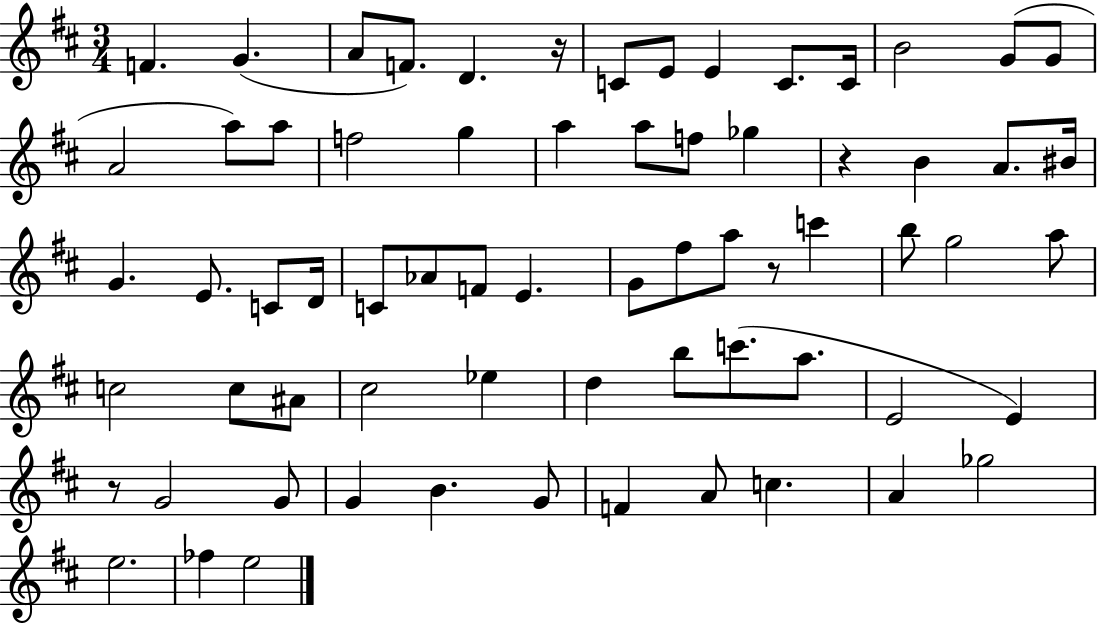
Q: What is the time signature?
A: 3/4